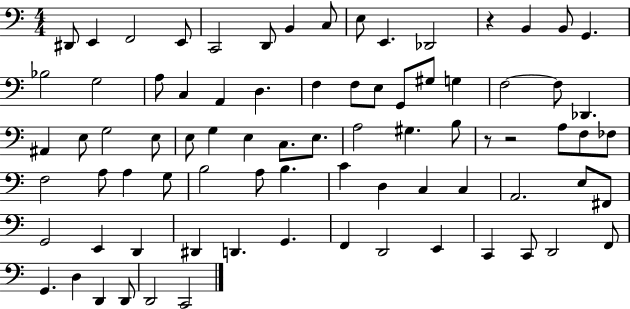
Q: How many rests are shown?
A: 3